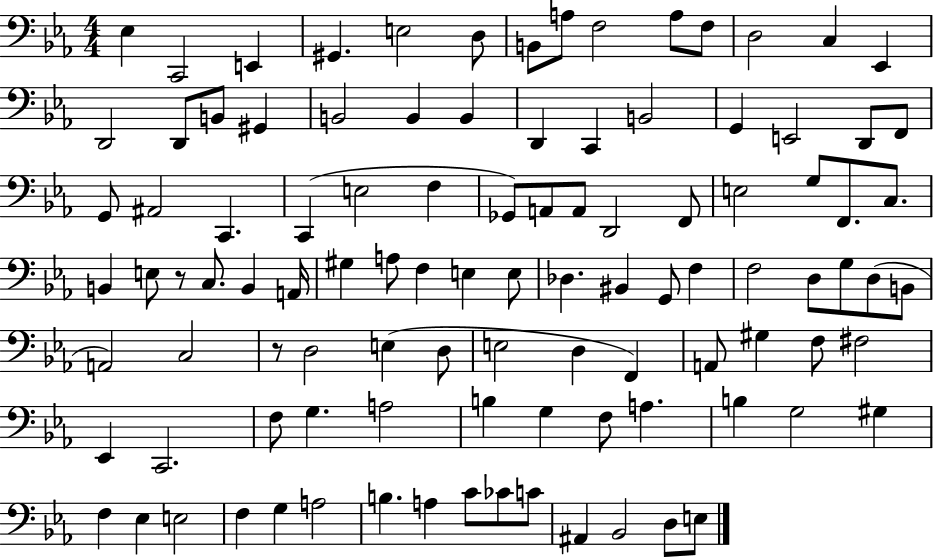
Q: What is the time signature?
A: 4/4